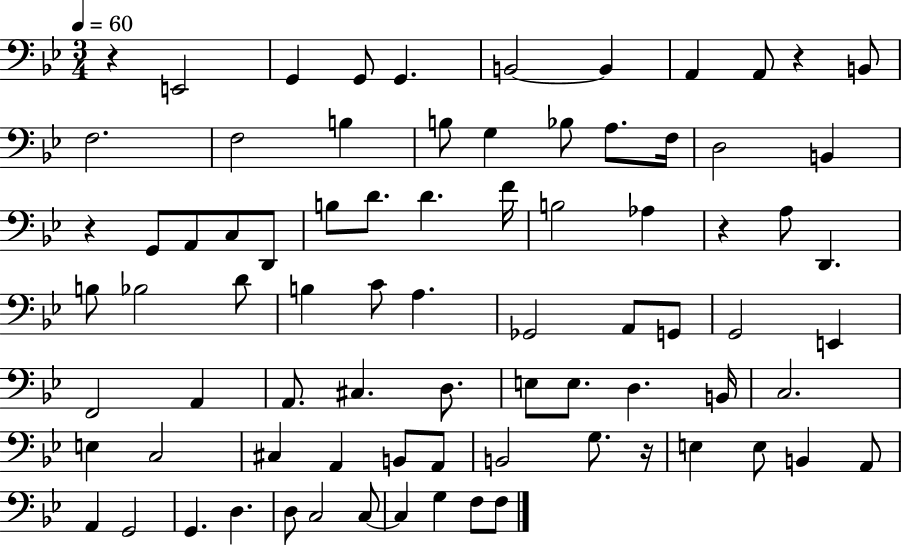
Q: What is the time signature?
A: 3/4